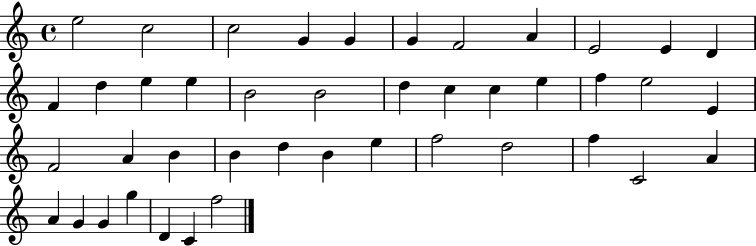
X:1
T:
M:C
L:1/8
K:C
e4 c4 | c4 G2 G2 | G2 F4 A2 | E4 E2 D2 |
F2 d2 e2 e2 | B4 B4 | d2 c2 c2 e2 | f2 e4 E2 |
F4 A2 B2 | B2 d2 B2 e2 | f4 d4 | f2 C4 A2 |
A2 G2 G2 g2 | D2 C2 f4 |]